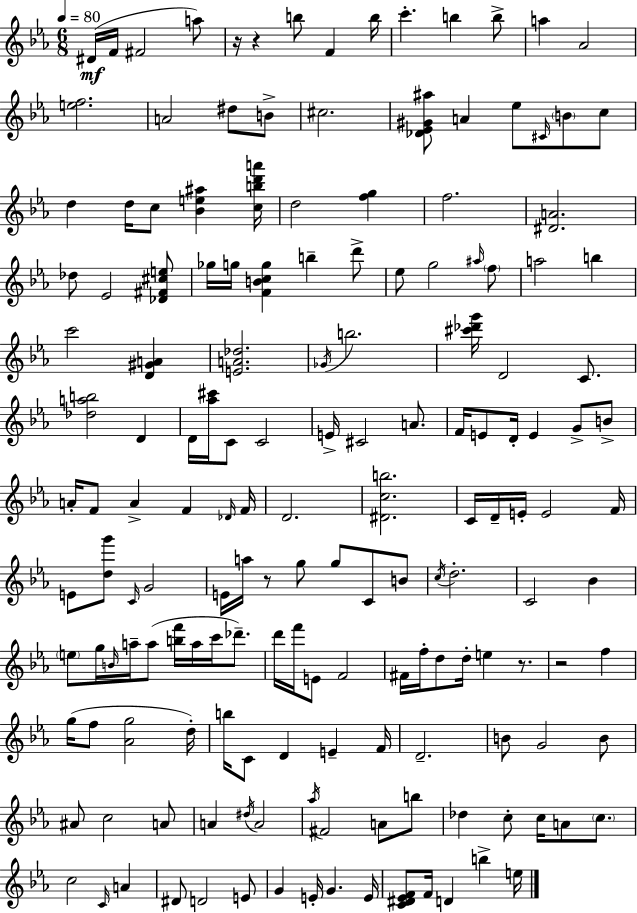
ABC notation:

X:1
T:
M:6/8
L:1/8
Q:1/4=80
K:Cm
(!mf!^D/2 F/2 ^F4 =a) | z/2 z2 =b F2 =b/2 | .c'3 =b2 !accent!=b | =a2 _A4 |
[=ef]6 | =A4 ^d !accent!=B | ^c6 | [_DE^G^a] =A2 e {^C/2} =B =c |
d2 d/2 c [B=e^a]2 [c=bd'=a']/2 | d4 [fg]2 | f6 | [^D=A]6 |
_d E4 [_D^F^c=e] | _g/2 =g/2 [F=Bc=g]2 !tenuto!=b2 !accent!d' | e g4 {^a/2} f | =a4 =b2 |
c'4 [D^G=A]2 | [=E=A_d]6 | {/_G/2} =b6 | [^c'_d'g']/2 =D4 =C3/2 |
[_d=a=b]4 =D2 | D/2 [a^c']/2 =C =C4 | !accent!=E/2 ^C4 =A3/2 | F/2 =E .D/2 =E2 !accent!G !accent!=B |
.=A/2 F !accent!=A2 F2 {_D/2} F/2 | D6 | [^Dc=b]6 | C/2 !tenuto!D/2 .=E/2 =E4 F/2 |
=E [dg'] {C/2} G4 | =E/2 =a/2 z g g C =B | {/c/2} .d6 | C4 B2 |
=e g/2 {=B/2} !tenuto!=a/2 (=a [=bf']/2 =a/2 c'/2 !tenuto!_d'3/2) | d'/2 f'/2 =E F4 | ^F/2 .=f/2 d .d/2 =e2 z3/2 | z4 f2 |
(g/2 f [Ag]4 .d/2) | =b/2 C D2 !tenuto!=E2 F/2 | !tenuto!D6 | =B G4 =B |
^A c4 =A | =A2 {/^d/2} =A4 | {/a/2} ^F4 =A =b | _d2 .c c/2 =A c3/2 |
c4 {C/2} =A2 | ^D =D4 =E | G2 .=E/2 G3 =E/2 | [C^DEF] F/2 =D2 !accent!=b2 =e/2 |]